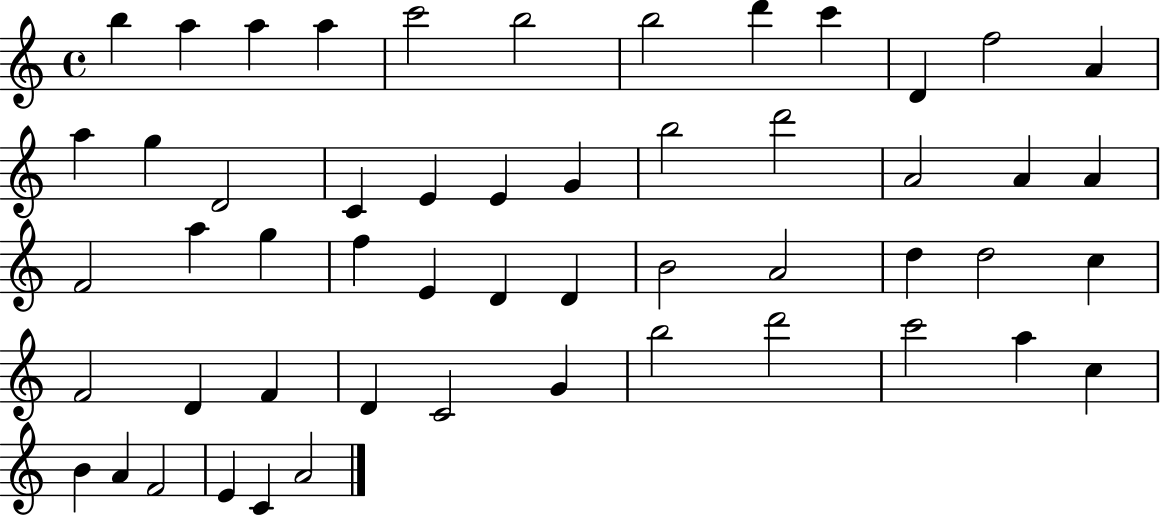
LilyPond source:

{
  \clef treble
  \time 4/4
  \defaultTimeSignature
  \key c \major
  b''4 a''4 a''4 a''4 | c'''2 b''2 | b''2 d'''4 c'''4 | d'4 f''2 a'4 | \break a''4 g''4 d'2 | c'4 e'4 e'4 g'4 | b''2 d'''2 | a'2 a'4 a'4 | \break f'2 a''4 g''4 | f''4 e'4 d'4 d'4 | b'2 a'2 | d''4 d''2 c''4 | \break f'2 d'4 f'4 | d'4 c'2 g'4 | b''2 d'''2 | c'''2 a''4 c''4 | \break b'4 a'4 f'2 | e'4 c'4 a'2 | \bar "|."
}